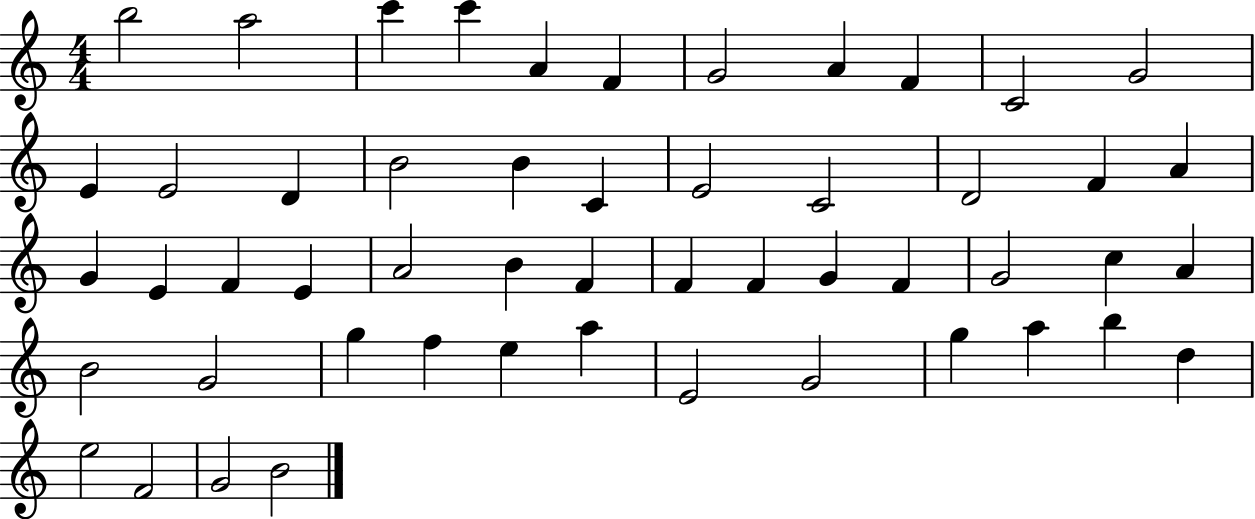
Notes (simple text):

B5/h A5/h C6/q C6/q A4/q F4/q G4/h A4/q F4/q C4/h G4/h E4/q E4/h D4/q B4/h B4/q C4/q E4/h C4/h D4/h F4/q A4/q G4/q E4/q F4/q E4/q A4/h B4/q F4/q F4/q F4/q G4/q F4/q G4/h C5/q A4/q B4/h G4/h G5/q F5/q E5/q A5/q E4/h G4/h G5/q A5/q B5/q D5/q E5/h F4/h G4/h B4/h